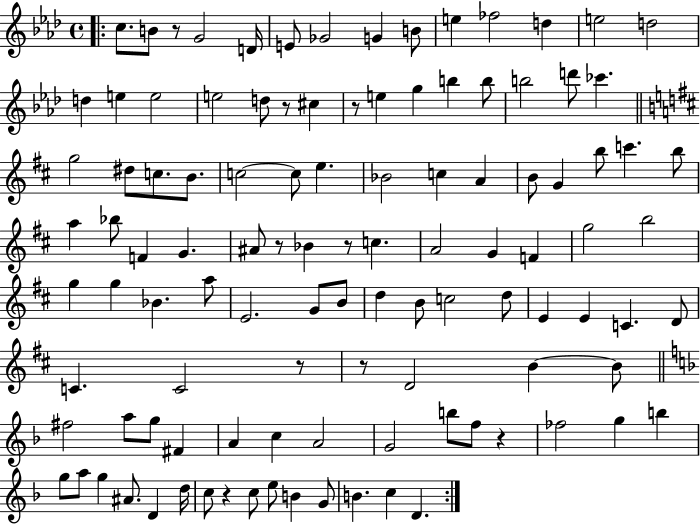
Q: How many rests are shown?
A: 9